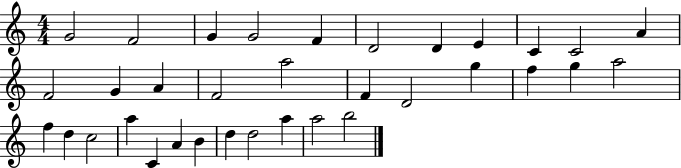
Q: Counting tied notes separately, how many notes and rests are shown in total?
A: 34